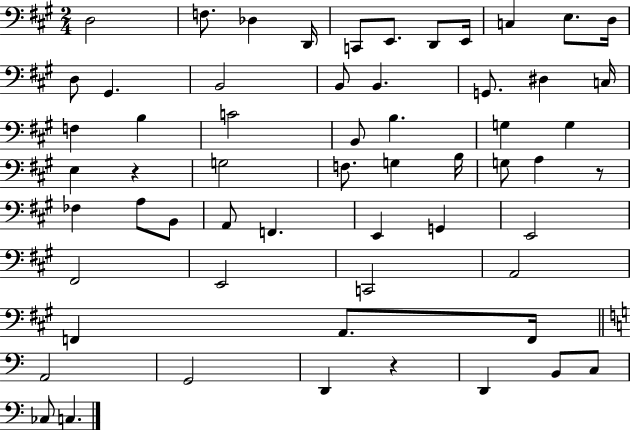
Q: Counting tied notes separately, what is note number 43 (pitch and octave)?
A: E2